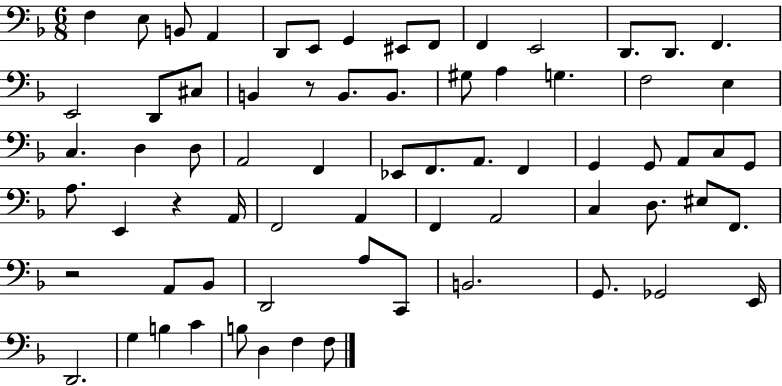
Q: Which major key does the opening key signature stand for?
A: F major